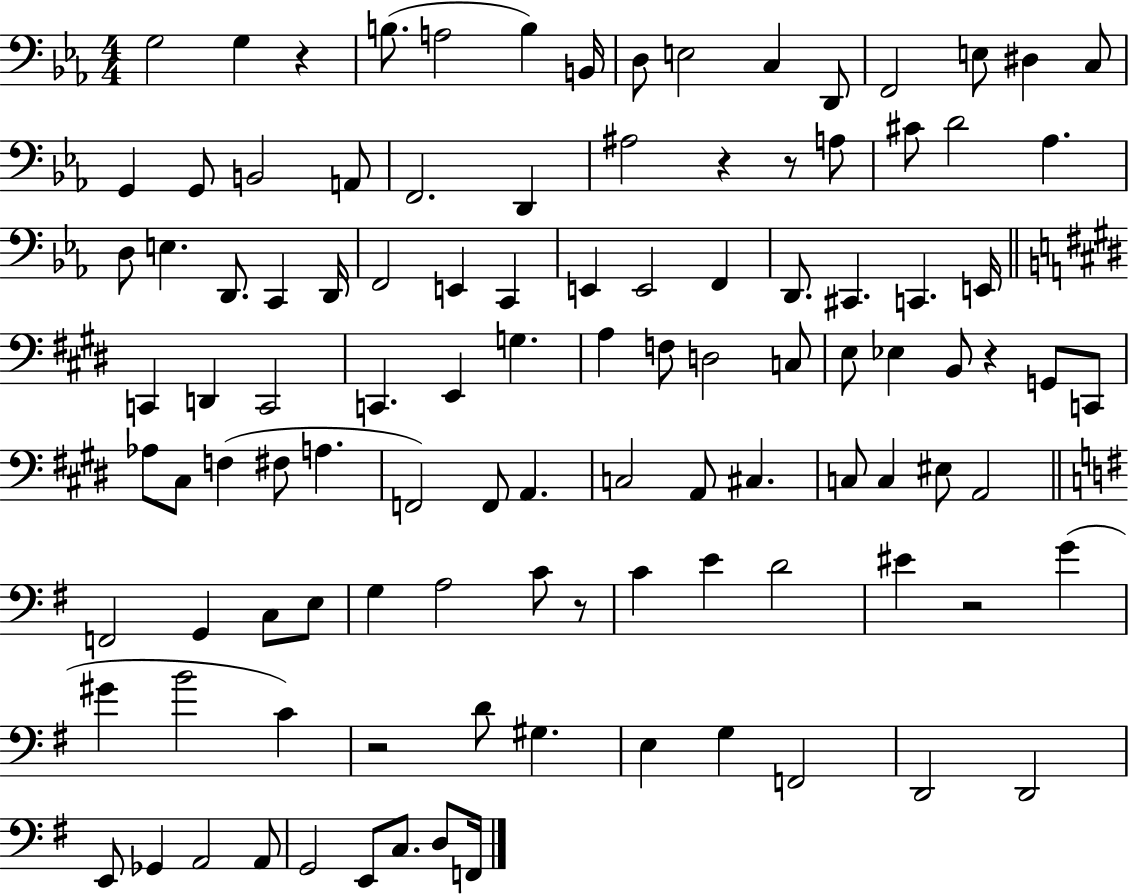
G3/h G3/q R/q B3/e. A3/h B3/q B2/s D3/e E3/h C3/q D2/e F2/h E3/e D#3/q C3/e G2/q G2/e B2/h A2/e F2/h. D2/q A#3/h R/q R/e A3/e C#4/e D4/h Ab3/q. D3/e E3/q. D2/e. C2/q D2/s F2/h E2/q C2/q E2/q E2/h F2/q D2/e. C#2/q. C2/q. E2/s C2/q D2/q C2/h C2/q. E2/q G3/q. A3/q F3/e D3/h C3/e E3/e Eb3/q B2/e R/q G2/e C2/e Ab3/e C#3/e F3/q F#3/e A3/q. F2/h F2/e A2/q. C3/h A2/e C#3/q. C3/e C3/q E#3/e A2/h F2/h G2/q C3/e E3/e G3/q A3/h C4/e R/e C4/q E4/q D4/h E#4/q R/h G4/q G#4/q B4/h C4/q R/h D4/e G#3/q. E3/q G3/q F2/h D2/h D2/h E2/e Gb2/q A2/h A2/e G2/h E2/e C3/e. D3/e F2/s